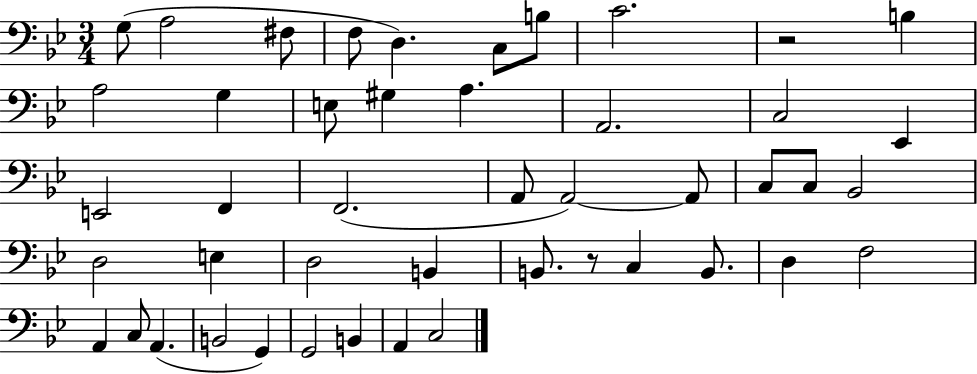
{
  \clef bass
  \numericTimeSignature
  \time 3/4
  \key bes \major
  g8( a2 fis8 | f8 d4.) c8 b8 | c'2. | r2 b4 | \break a2 g4 | e8 gis4 a4. | a,2. | c2 ees,4 | \break e,2 f,4 | f,2.( | a,8 a,2~) a,8 | c8 c8 bes,2 | \break d2 e4 | d2 b,4 | b,8. r8 c4 b,8. | d4 f2 | \break a,4 c8 a,4.( | b,2 g,4) | g,2 b,4 | a,4 c2 | \break \bar "|."
}